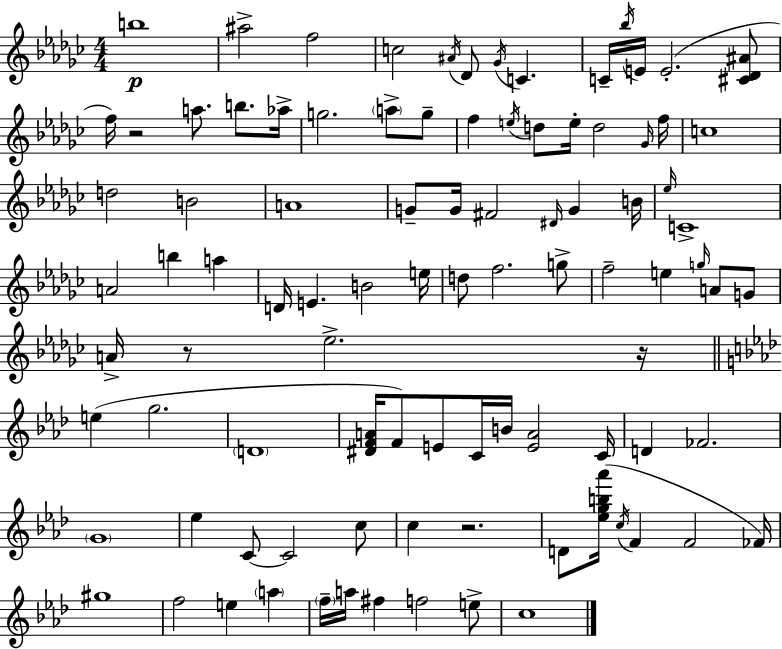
{
  \clef treble
  \numericTimeSignature
  \time 4/4
  \key ees \minor
  b''1\p | ais''2-> f''2 | c''2 \acciaccatura { ais'16 } des'8 \acciaccatura { ges'16 } c'4. | c'16-- \acciaccatura { bes''16 } e'16 e'2.-.( <cis' des' ais'>8 | \break f''16) r2 a''8. b''8. aes''16-> | g''2. \parenthesize a''8-> g''8-- | f''4 \acciaccatura { e''16 } d''8 e''16-. d''2 \grace { ges'16 } f''16 | c''1 | \break d''2 b'2 | a'1 | g'8-- g'16 fis'2 \grace { dis'16 } g'4 b'16 | \grace { ees''16 } c'1-> | \break a'2 b''4 a''4 | d'16 e'4. b'2 e''16 | d''8 f''2. g''8-> | f''2-- e''4 \grace { g''16 } a'8 g'8 | \break a'16-> r8 ees''2.-> r16 | \bar "||" \break \key aes \major e''4( g''2. | \parenthesize d'1 | <dis' f' a'>16 f'8) e'8 c'16 b'16 <e' a'>2 c'16 | d'4 fes'2. | \break \parenthesize g'1 | ees''4 c'8~ c'2 c''8 | c''4 r2. | d'8 <ees'' g'' b'' aes'''>16( \acciaccatura { c''16 } f'4 f'2 fes'16) | \break gis''1 | f''2 e''4 \parenthesize a''4 | \parenthesize f''16-- a''16 fis''4 f''2 e''8-> | c''1 | \break \bar "|."
}